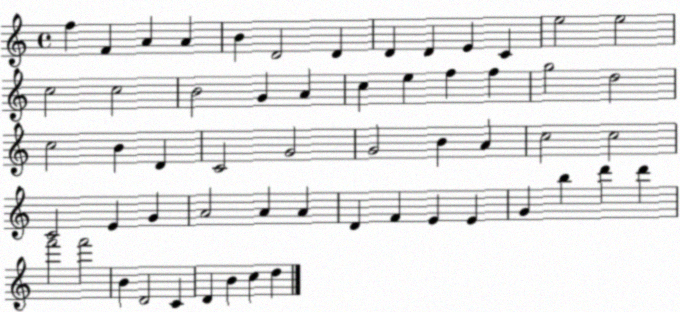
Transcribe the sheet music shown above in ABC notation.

X:1
T:
M:C
L:1/8
K:C
f2 F2 A2 A2 | B2 D4 D2 | D2 D2 E2 C2 | e4 e4 |
c4 c4 | B4 G2 A2 | c2 e2 f2 f2 | g4 d4 |
c4 B2 D2 | C4 G4 | G4 B2 A2 | c4 c4 |
C4 E2 G2 | A4 A2 A2 | D2 F2 E2 E2 | G2 b2 d'2 d'2 |
f'4 f'4 | B2 D4 C2 | D2 B2 c2 d2 |]